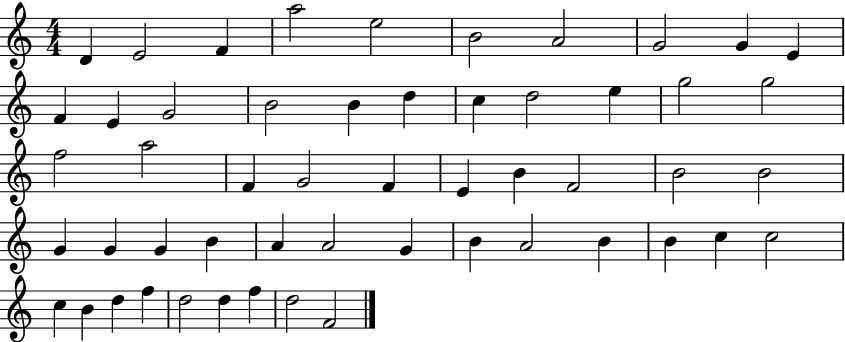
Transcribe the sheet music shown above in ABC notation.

X:1
T:
M:4/4
L:1/8
K:C
D2 E4 F2 | a4 e4 | B4 A4 | G4 G2 E2 |
F2 E2 G4 | B4 B2 d2 | c2 d4 e2 | g4 g4 |
f4 a4 | F2 G4 F2 | E2 B2 F4 | B4 B4 |
G2 G2 G2 B2 | A2 A4 G2 | B2 A4 B2 | B2 c2 c4 |
c2 B2 d2 f2 | d4 d2 f2 | d4 F4 |]